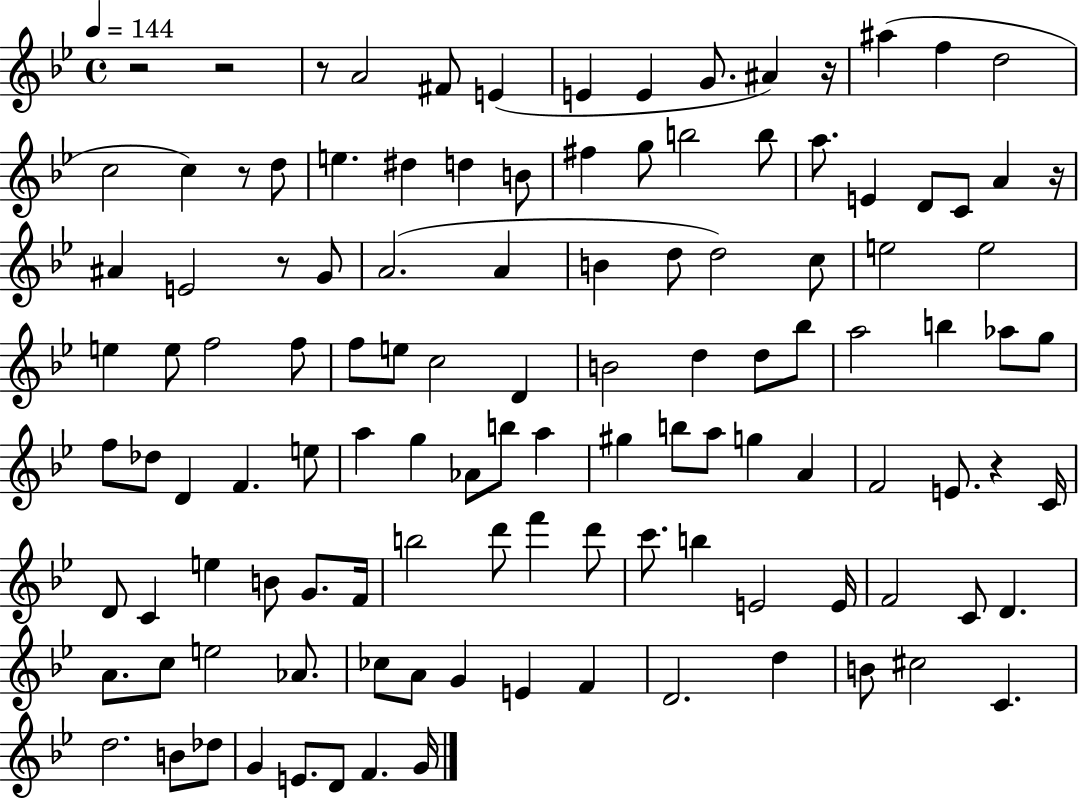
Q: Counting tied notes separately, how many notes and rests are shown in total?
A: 118